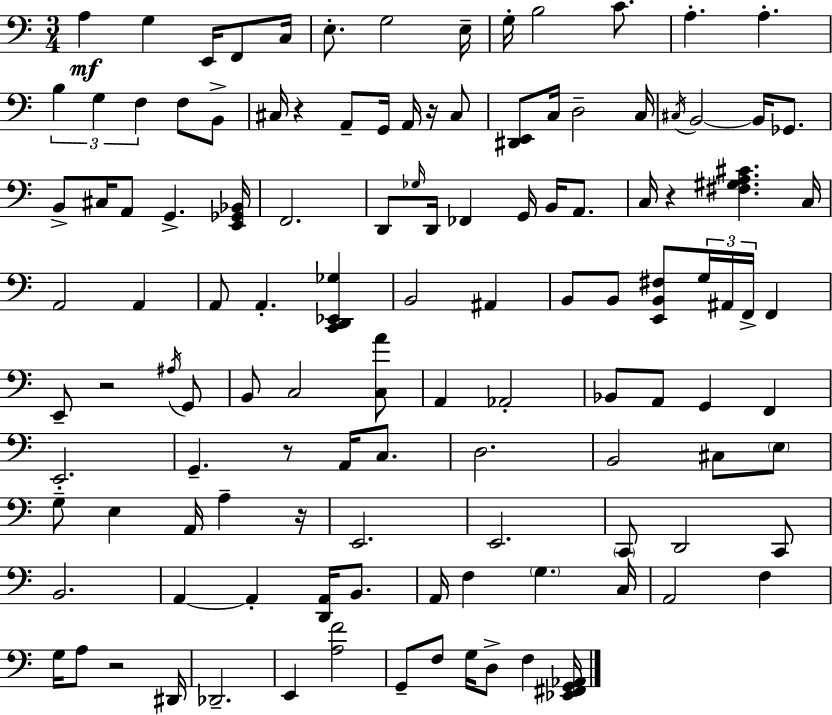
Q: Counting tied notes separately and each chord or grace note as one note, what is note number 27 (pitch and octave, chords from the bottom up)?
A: C3